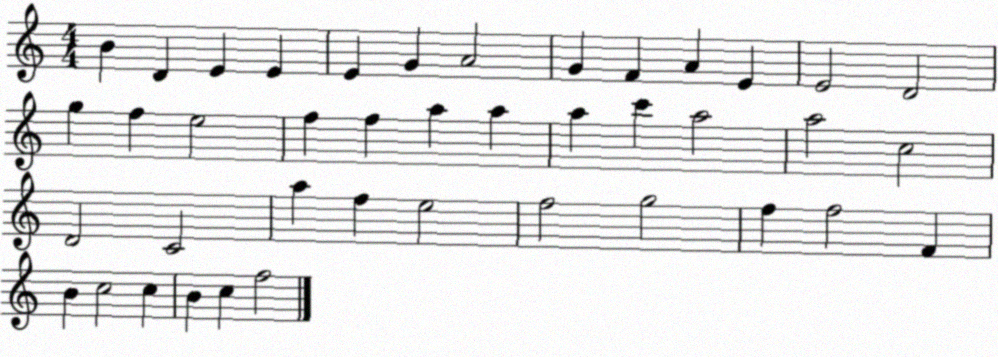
X:1
T:
M:4/4
L:1/8
K:C
B2 D2 E2 E2 | E2 G2 A4 | G2 F2 A2 E2 | E4 D4 |
g2 f2 e4 | f2 f2 a2 a2 | a2 c'2 a4 | a4 c4 |
D4 C4 | a2 f2 e4 | f4 g4 | f2 f4 F2 |
B2 c4 c2 | B2 c2 f4 |]